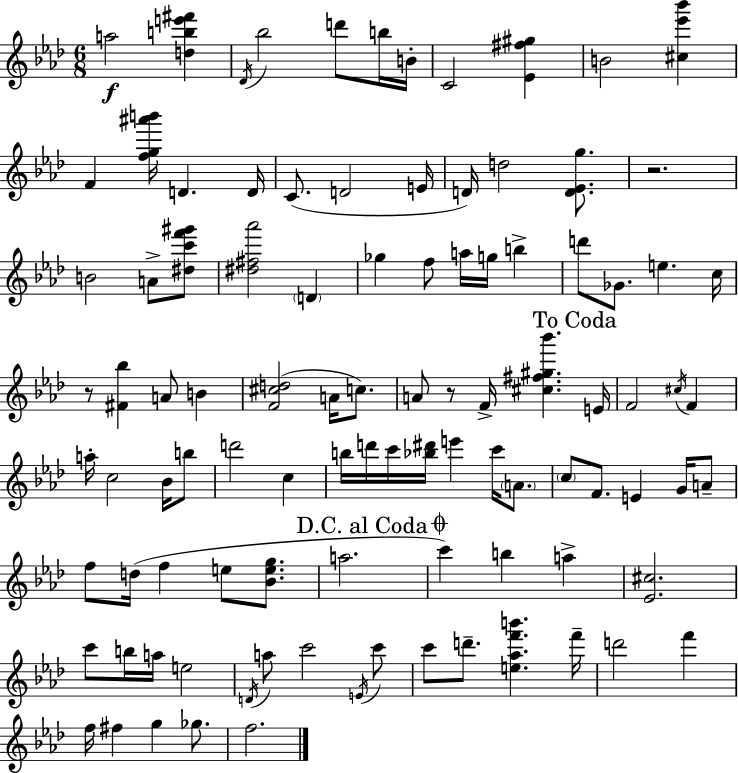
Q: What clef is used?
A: treble